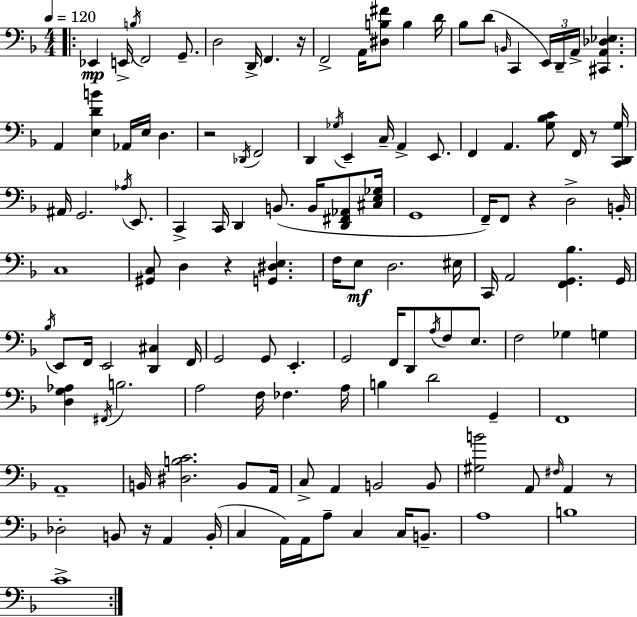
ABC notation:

X:1
T:
M:4/4
L:1/8
Q:1/4=120
K:F clef=bass
|: !mp!_E,,2 !accent!=E,,/2 {/=B,/2} F,,4 !tenuto!G,,3/2 | D,4 !accent!D,,/2 F,,3 z/2 | !accent!F,,4 A,,/2 [^D,=B,^F] =B,2 =D/2 | B, (D {=B,,/2} C,,2 (3E,,/2) !tenuto!D,,/2 !accent!A,,/2 [^C,,A,,_D,_E,]3 |
A,,2 [E,D=B]2 _A,,/2 E,/2 D,3 | z4 {/_D,,/2} F,,4 | D,,2 {/_G,/2} !tenuto!E,,2 !tenuto!C,/2 !accent!A,,2 E,,3/2 | F,,2 A,,3 [G,B,C] F,,/2 z [C,,D,,G,]/2 |
^A,,/2 G,,6 {/_A,/2} E,,3/2 | !accent!C,,2 C,,/2 D,,2 (=B,,3/2 =B,,/2 [D,,^F,,_A,,] [^C,E,_G,]/2 | G,,8 | !tenuto!F,,/2) F,, z2 !accent!D,4 .=B,,/2 |
C,8 | [^G,,C,] D,2 z2 [=G,,^D,E,]3 | F,/2 !mf!E, D,6 ^E,/2 | C,,/2 A,,4 [F,,G,,B,]3 G,,/2 |
{/B,/2} E,, F,,/2 E,,4 [D,,^C,]2 F,,/2 | G,,4 G,, .E,,3 | G,,4 F,,/2 D,, {/A,/2} F, E,3/2 | F,4 _G,2 =G,2 |
[D,G,_A,]2 {/^F,,/2} =B,6 | A,4 F,/2 _F,3 A,/2 | =B,2 D4 !tenuto!G,,2 | F,,8 |
!tenuto!A,,8 | =B,,/2 [^D,=B,C]6 =B,, A,,/2 | !accent!C, A,,2 =B,,4 =B,, | [^G,=B]4 A,, {^F,/2} A,,2 z |
._D,4 =B,, z/2 A,,2 (.=B,,/2 | C,2 A,,/2) A,,/2 !tenuto!A, C,2 C,/2 !tenuto!=B,,3/2 | A,8 | =B,8 |
!accent!C8 :|